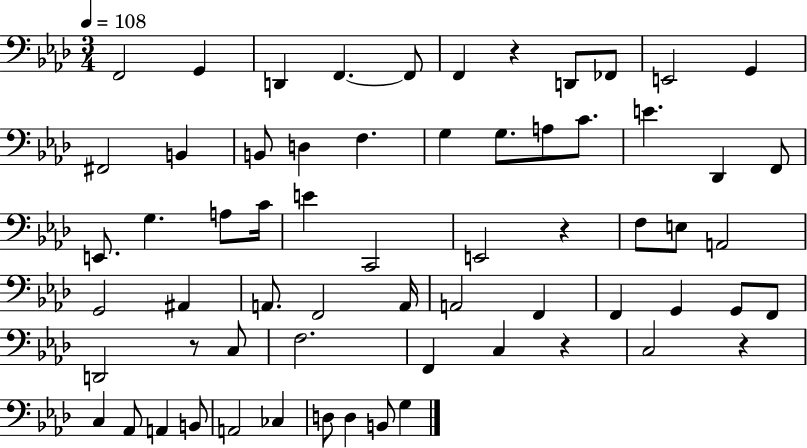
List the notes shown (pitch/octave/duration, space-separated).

F2/h G2/q D2/q F2/q. F2/e F2/q R/q D2/e Fb2/e E2/h G2/q F#2/h B2/q B2/e D3/q F3/q. G3/q G3/e. A3/e C4/e. E4/q. Db2/q F2/e E2/e. G3/q. A3/e C4/s E4/q C2/h E2/h R/q F3/e E3/e A2/h G2/h A#2/q A2/e. F2/h A2/s A2/h F2/q F2/q G2/q G2/e F2/e D2/h R/e C3/e F3/h. F2/q C3/q R/q C3/h R/q C3/q Ab2/e A2/q B2/e A2/h Cb3/q D3/e D3/q B2/e G3/q